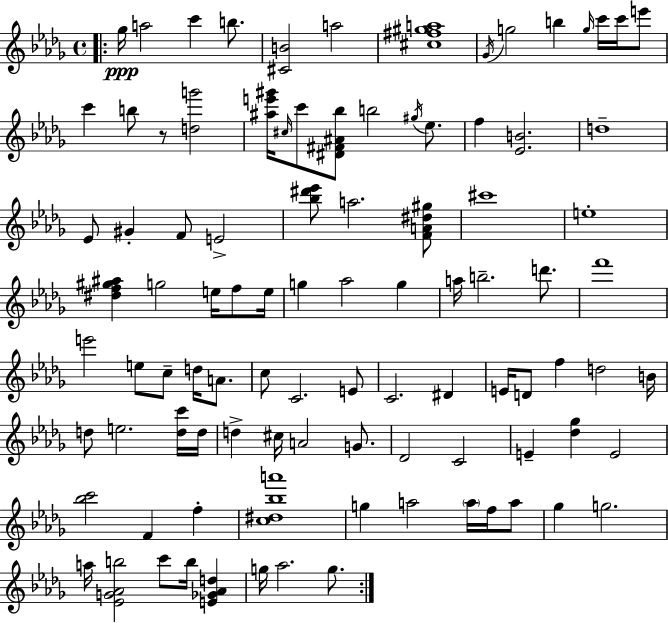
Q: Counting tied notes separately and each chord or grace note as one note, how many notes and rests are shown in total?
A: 96